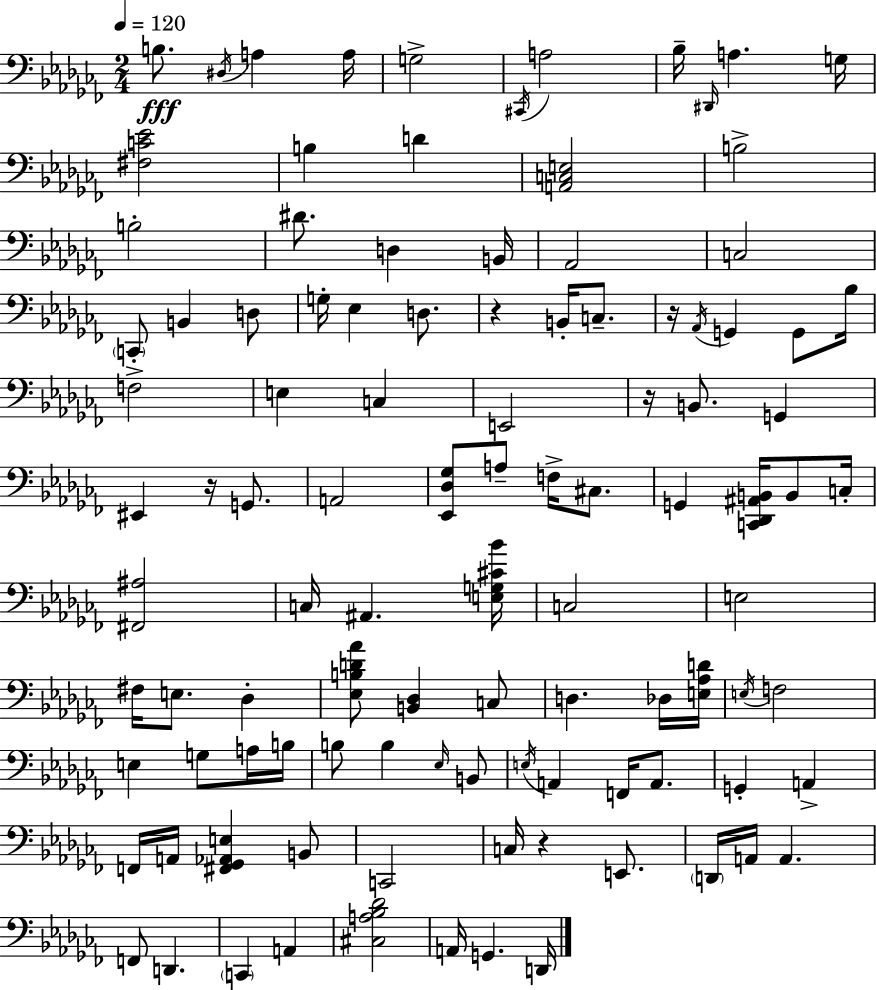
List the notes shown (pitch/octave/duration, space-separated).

B3/e. {D#3/s} A3/q A3/s G3/h {C#2/s} A3/h Bb3/s {D#2/s} A3/q. G3/s [F#3,C4,Eb4]/h B3/q D4/q [A2,C3,E3]/h B3/h B3/h D#4/e. D3/q B2/s Ab2/h C3/h C2/e B2/q D3/e G3/s Eb3/q D3/e. R/q B2/s C3/e. R/s {Ab2/s} G2/q G2/e Bb3/s F3/h E3/q C3/q E2/h R/s B2/e. G2/q E#2/q R/s G2/e. A2/h [Eb2,Db3,Gb3]/e A3/e F3/s C#3/e. G2/q [C2,Db2,A#2,B2]/s B2/e C3/s [F#2,A#3]/h C3/s A#2/q. [E3,G3,C#4,Bb4]/s C3/h E3/h F#3/s E3/e. Db3/q [Eb3,B3,D4,Ab4]/e [B2,Db3]/q C3/e D3/q. Db3/s [E3,Ab3,D4]/s {E3/s} F3/h E3/q G3/e A3/s B3/s B3/e B3/q {Eb3/s} B2/e {E3/s} A2/q F2/s A2/e. G2/q A2/q F2/s A2/s [F#2,Gb2,Ab2,E3]/q B2/e C2/h C3/s R/q E2/e. D2/s A2/s A2/q. F2/e D2/q. C2/q A2/q [C#3,A3,Bb3,Db4]/h A2/s G2/q. D2/s